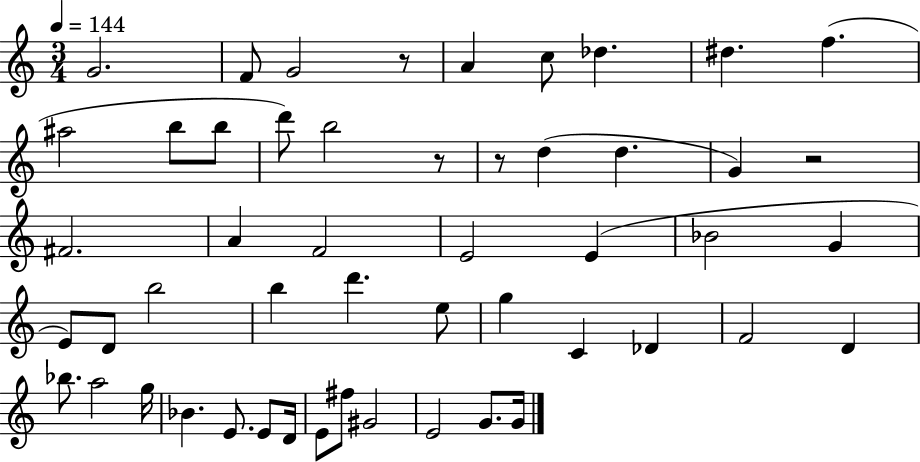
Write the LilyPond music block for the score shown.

{
  \clef treble
  \numericTimeSignature
  \time 3/4
  \key c \major
  \tempo 4 = 144
  g'2. | f'8 g'2 r8 | a'4 c''8 des''4. | dis''4. f''4.( | \break ais''2 b''8 b''8 | d'''8) b''2 r8 | r8 d''4( d''4. | g'4) r2 | \break fis'2. | a'4 f'2 | e'2 e'4( | bes'2 g'4 | \break e'8) d'8 b''2 | b''4 d'''4. e''8 | g''4 c'4 des'4 | f'2 d'4 | \break bes''8. a''2 g''16 | bes'4. e'8. e'8 d'16 | e'8 fis''8 gis'2 | e'2 g'8. g'16 | \break \bar "|."
}